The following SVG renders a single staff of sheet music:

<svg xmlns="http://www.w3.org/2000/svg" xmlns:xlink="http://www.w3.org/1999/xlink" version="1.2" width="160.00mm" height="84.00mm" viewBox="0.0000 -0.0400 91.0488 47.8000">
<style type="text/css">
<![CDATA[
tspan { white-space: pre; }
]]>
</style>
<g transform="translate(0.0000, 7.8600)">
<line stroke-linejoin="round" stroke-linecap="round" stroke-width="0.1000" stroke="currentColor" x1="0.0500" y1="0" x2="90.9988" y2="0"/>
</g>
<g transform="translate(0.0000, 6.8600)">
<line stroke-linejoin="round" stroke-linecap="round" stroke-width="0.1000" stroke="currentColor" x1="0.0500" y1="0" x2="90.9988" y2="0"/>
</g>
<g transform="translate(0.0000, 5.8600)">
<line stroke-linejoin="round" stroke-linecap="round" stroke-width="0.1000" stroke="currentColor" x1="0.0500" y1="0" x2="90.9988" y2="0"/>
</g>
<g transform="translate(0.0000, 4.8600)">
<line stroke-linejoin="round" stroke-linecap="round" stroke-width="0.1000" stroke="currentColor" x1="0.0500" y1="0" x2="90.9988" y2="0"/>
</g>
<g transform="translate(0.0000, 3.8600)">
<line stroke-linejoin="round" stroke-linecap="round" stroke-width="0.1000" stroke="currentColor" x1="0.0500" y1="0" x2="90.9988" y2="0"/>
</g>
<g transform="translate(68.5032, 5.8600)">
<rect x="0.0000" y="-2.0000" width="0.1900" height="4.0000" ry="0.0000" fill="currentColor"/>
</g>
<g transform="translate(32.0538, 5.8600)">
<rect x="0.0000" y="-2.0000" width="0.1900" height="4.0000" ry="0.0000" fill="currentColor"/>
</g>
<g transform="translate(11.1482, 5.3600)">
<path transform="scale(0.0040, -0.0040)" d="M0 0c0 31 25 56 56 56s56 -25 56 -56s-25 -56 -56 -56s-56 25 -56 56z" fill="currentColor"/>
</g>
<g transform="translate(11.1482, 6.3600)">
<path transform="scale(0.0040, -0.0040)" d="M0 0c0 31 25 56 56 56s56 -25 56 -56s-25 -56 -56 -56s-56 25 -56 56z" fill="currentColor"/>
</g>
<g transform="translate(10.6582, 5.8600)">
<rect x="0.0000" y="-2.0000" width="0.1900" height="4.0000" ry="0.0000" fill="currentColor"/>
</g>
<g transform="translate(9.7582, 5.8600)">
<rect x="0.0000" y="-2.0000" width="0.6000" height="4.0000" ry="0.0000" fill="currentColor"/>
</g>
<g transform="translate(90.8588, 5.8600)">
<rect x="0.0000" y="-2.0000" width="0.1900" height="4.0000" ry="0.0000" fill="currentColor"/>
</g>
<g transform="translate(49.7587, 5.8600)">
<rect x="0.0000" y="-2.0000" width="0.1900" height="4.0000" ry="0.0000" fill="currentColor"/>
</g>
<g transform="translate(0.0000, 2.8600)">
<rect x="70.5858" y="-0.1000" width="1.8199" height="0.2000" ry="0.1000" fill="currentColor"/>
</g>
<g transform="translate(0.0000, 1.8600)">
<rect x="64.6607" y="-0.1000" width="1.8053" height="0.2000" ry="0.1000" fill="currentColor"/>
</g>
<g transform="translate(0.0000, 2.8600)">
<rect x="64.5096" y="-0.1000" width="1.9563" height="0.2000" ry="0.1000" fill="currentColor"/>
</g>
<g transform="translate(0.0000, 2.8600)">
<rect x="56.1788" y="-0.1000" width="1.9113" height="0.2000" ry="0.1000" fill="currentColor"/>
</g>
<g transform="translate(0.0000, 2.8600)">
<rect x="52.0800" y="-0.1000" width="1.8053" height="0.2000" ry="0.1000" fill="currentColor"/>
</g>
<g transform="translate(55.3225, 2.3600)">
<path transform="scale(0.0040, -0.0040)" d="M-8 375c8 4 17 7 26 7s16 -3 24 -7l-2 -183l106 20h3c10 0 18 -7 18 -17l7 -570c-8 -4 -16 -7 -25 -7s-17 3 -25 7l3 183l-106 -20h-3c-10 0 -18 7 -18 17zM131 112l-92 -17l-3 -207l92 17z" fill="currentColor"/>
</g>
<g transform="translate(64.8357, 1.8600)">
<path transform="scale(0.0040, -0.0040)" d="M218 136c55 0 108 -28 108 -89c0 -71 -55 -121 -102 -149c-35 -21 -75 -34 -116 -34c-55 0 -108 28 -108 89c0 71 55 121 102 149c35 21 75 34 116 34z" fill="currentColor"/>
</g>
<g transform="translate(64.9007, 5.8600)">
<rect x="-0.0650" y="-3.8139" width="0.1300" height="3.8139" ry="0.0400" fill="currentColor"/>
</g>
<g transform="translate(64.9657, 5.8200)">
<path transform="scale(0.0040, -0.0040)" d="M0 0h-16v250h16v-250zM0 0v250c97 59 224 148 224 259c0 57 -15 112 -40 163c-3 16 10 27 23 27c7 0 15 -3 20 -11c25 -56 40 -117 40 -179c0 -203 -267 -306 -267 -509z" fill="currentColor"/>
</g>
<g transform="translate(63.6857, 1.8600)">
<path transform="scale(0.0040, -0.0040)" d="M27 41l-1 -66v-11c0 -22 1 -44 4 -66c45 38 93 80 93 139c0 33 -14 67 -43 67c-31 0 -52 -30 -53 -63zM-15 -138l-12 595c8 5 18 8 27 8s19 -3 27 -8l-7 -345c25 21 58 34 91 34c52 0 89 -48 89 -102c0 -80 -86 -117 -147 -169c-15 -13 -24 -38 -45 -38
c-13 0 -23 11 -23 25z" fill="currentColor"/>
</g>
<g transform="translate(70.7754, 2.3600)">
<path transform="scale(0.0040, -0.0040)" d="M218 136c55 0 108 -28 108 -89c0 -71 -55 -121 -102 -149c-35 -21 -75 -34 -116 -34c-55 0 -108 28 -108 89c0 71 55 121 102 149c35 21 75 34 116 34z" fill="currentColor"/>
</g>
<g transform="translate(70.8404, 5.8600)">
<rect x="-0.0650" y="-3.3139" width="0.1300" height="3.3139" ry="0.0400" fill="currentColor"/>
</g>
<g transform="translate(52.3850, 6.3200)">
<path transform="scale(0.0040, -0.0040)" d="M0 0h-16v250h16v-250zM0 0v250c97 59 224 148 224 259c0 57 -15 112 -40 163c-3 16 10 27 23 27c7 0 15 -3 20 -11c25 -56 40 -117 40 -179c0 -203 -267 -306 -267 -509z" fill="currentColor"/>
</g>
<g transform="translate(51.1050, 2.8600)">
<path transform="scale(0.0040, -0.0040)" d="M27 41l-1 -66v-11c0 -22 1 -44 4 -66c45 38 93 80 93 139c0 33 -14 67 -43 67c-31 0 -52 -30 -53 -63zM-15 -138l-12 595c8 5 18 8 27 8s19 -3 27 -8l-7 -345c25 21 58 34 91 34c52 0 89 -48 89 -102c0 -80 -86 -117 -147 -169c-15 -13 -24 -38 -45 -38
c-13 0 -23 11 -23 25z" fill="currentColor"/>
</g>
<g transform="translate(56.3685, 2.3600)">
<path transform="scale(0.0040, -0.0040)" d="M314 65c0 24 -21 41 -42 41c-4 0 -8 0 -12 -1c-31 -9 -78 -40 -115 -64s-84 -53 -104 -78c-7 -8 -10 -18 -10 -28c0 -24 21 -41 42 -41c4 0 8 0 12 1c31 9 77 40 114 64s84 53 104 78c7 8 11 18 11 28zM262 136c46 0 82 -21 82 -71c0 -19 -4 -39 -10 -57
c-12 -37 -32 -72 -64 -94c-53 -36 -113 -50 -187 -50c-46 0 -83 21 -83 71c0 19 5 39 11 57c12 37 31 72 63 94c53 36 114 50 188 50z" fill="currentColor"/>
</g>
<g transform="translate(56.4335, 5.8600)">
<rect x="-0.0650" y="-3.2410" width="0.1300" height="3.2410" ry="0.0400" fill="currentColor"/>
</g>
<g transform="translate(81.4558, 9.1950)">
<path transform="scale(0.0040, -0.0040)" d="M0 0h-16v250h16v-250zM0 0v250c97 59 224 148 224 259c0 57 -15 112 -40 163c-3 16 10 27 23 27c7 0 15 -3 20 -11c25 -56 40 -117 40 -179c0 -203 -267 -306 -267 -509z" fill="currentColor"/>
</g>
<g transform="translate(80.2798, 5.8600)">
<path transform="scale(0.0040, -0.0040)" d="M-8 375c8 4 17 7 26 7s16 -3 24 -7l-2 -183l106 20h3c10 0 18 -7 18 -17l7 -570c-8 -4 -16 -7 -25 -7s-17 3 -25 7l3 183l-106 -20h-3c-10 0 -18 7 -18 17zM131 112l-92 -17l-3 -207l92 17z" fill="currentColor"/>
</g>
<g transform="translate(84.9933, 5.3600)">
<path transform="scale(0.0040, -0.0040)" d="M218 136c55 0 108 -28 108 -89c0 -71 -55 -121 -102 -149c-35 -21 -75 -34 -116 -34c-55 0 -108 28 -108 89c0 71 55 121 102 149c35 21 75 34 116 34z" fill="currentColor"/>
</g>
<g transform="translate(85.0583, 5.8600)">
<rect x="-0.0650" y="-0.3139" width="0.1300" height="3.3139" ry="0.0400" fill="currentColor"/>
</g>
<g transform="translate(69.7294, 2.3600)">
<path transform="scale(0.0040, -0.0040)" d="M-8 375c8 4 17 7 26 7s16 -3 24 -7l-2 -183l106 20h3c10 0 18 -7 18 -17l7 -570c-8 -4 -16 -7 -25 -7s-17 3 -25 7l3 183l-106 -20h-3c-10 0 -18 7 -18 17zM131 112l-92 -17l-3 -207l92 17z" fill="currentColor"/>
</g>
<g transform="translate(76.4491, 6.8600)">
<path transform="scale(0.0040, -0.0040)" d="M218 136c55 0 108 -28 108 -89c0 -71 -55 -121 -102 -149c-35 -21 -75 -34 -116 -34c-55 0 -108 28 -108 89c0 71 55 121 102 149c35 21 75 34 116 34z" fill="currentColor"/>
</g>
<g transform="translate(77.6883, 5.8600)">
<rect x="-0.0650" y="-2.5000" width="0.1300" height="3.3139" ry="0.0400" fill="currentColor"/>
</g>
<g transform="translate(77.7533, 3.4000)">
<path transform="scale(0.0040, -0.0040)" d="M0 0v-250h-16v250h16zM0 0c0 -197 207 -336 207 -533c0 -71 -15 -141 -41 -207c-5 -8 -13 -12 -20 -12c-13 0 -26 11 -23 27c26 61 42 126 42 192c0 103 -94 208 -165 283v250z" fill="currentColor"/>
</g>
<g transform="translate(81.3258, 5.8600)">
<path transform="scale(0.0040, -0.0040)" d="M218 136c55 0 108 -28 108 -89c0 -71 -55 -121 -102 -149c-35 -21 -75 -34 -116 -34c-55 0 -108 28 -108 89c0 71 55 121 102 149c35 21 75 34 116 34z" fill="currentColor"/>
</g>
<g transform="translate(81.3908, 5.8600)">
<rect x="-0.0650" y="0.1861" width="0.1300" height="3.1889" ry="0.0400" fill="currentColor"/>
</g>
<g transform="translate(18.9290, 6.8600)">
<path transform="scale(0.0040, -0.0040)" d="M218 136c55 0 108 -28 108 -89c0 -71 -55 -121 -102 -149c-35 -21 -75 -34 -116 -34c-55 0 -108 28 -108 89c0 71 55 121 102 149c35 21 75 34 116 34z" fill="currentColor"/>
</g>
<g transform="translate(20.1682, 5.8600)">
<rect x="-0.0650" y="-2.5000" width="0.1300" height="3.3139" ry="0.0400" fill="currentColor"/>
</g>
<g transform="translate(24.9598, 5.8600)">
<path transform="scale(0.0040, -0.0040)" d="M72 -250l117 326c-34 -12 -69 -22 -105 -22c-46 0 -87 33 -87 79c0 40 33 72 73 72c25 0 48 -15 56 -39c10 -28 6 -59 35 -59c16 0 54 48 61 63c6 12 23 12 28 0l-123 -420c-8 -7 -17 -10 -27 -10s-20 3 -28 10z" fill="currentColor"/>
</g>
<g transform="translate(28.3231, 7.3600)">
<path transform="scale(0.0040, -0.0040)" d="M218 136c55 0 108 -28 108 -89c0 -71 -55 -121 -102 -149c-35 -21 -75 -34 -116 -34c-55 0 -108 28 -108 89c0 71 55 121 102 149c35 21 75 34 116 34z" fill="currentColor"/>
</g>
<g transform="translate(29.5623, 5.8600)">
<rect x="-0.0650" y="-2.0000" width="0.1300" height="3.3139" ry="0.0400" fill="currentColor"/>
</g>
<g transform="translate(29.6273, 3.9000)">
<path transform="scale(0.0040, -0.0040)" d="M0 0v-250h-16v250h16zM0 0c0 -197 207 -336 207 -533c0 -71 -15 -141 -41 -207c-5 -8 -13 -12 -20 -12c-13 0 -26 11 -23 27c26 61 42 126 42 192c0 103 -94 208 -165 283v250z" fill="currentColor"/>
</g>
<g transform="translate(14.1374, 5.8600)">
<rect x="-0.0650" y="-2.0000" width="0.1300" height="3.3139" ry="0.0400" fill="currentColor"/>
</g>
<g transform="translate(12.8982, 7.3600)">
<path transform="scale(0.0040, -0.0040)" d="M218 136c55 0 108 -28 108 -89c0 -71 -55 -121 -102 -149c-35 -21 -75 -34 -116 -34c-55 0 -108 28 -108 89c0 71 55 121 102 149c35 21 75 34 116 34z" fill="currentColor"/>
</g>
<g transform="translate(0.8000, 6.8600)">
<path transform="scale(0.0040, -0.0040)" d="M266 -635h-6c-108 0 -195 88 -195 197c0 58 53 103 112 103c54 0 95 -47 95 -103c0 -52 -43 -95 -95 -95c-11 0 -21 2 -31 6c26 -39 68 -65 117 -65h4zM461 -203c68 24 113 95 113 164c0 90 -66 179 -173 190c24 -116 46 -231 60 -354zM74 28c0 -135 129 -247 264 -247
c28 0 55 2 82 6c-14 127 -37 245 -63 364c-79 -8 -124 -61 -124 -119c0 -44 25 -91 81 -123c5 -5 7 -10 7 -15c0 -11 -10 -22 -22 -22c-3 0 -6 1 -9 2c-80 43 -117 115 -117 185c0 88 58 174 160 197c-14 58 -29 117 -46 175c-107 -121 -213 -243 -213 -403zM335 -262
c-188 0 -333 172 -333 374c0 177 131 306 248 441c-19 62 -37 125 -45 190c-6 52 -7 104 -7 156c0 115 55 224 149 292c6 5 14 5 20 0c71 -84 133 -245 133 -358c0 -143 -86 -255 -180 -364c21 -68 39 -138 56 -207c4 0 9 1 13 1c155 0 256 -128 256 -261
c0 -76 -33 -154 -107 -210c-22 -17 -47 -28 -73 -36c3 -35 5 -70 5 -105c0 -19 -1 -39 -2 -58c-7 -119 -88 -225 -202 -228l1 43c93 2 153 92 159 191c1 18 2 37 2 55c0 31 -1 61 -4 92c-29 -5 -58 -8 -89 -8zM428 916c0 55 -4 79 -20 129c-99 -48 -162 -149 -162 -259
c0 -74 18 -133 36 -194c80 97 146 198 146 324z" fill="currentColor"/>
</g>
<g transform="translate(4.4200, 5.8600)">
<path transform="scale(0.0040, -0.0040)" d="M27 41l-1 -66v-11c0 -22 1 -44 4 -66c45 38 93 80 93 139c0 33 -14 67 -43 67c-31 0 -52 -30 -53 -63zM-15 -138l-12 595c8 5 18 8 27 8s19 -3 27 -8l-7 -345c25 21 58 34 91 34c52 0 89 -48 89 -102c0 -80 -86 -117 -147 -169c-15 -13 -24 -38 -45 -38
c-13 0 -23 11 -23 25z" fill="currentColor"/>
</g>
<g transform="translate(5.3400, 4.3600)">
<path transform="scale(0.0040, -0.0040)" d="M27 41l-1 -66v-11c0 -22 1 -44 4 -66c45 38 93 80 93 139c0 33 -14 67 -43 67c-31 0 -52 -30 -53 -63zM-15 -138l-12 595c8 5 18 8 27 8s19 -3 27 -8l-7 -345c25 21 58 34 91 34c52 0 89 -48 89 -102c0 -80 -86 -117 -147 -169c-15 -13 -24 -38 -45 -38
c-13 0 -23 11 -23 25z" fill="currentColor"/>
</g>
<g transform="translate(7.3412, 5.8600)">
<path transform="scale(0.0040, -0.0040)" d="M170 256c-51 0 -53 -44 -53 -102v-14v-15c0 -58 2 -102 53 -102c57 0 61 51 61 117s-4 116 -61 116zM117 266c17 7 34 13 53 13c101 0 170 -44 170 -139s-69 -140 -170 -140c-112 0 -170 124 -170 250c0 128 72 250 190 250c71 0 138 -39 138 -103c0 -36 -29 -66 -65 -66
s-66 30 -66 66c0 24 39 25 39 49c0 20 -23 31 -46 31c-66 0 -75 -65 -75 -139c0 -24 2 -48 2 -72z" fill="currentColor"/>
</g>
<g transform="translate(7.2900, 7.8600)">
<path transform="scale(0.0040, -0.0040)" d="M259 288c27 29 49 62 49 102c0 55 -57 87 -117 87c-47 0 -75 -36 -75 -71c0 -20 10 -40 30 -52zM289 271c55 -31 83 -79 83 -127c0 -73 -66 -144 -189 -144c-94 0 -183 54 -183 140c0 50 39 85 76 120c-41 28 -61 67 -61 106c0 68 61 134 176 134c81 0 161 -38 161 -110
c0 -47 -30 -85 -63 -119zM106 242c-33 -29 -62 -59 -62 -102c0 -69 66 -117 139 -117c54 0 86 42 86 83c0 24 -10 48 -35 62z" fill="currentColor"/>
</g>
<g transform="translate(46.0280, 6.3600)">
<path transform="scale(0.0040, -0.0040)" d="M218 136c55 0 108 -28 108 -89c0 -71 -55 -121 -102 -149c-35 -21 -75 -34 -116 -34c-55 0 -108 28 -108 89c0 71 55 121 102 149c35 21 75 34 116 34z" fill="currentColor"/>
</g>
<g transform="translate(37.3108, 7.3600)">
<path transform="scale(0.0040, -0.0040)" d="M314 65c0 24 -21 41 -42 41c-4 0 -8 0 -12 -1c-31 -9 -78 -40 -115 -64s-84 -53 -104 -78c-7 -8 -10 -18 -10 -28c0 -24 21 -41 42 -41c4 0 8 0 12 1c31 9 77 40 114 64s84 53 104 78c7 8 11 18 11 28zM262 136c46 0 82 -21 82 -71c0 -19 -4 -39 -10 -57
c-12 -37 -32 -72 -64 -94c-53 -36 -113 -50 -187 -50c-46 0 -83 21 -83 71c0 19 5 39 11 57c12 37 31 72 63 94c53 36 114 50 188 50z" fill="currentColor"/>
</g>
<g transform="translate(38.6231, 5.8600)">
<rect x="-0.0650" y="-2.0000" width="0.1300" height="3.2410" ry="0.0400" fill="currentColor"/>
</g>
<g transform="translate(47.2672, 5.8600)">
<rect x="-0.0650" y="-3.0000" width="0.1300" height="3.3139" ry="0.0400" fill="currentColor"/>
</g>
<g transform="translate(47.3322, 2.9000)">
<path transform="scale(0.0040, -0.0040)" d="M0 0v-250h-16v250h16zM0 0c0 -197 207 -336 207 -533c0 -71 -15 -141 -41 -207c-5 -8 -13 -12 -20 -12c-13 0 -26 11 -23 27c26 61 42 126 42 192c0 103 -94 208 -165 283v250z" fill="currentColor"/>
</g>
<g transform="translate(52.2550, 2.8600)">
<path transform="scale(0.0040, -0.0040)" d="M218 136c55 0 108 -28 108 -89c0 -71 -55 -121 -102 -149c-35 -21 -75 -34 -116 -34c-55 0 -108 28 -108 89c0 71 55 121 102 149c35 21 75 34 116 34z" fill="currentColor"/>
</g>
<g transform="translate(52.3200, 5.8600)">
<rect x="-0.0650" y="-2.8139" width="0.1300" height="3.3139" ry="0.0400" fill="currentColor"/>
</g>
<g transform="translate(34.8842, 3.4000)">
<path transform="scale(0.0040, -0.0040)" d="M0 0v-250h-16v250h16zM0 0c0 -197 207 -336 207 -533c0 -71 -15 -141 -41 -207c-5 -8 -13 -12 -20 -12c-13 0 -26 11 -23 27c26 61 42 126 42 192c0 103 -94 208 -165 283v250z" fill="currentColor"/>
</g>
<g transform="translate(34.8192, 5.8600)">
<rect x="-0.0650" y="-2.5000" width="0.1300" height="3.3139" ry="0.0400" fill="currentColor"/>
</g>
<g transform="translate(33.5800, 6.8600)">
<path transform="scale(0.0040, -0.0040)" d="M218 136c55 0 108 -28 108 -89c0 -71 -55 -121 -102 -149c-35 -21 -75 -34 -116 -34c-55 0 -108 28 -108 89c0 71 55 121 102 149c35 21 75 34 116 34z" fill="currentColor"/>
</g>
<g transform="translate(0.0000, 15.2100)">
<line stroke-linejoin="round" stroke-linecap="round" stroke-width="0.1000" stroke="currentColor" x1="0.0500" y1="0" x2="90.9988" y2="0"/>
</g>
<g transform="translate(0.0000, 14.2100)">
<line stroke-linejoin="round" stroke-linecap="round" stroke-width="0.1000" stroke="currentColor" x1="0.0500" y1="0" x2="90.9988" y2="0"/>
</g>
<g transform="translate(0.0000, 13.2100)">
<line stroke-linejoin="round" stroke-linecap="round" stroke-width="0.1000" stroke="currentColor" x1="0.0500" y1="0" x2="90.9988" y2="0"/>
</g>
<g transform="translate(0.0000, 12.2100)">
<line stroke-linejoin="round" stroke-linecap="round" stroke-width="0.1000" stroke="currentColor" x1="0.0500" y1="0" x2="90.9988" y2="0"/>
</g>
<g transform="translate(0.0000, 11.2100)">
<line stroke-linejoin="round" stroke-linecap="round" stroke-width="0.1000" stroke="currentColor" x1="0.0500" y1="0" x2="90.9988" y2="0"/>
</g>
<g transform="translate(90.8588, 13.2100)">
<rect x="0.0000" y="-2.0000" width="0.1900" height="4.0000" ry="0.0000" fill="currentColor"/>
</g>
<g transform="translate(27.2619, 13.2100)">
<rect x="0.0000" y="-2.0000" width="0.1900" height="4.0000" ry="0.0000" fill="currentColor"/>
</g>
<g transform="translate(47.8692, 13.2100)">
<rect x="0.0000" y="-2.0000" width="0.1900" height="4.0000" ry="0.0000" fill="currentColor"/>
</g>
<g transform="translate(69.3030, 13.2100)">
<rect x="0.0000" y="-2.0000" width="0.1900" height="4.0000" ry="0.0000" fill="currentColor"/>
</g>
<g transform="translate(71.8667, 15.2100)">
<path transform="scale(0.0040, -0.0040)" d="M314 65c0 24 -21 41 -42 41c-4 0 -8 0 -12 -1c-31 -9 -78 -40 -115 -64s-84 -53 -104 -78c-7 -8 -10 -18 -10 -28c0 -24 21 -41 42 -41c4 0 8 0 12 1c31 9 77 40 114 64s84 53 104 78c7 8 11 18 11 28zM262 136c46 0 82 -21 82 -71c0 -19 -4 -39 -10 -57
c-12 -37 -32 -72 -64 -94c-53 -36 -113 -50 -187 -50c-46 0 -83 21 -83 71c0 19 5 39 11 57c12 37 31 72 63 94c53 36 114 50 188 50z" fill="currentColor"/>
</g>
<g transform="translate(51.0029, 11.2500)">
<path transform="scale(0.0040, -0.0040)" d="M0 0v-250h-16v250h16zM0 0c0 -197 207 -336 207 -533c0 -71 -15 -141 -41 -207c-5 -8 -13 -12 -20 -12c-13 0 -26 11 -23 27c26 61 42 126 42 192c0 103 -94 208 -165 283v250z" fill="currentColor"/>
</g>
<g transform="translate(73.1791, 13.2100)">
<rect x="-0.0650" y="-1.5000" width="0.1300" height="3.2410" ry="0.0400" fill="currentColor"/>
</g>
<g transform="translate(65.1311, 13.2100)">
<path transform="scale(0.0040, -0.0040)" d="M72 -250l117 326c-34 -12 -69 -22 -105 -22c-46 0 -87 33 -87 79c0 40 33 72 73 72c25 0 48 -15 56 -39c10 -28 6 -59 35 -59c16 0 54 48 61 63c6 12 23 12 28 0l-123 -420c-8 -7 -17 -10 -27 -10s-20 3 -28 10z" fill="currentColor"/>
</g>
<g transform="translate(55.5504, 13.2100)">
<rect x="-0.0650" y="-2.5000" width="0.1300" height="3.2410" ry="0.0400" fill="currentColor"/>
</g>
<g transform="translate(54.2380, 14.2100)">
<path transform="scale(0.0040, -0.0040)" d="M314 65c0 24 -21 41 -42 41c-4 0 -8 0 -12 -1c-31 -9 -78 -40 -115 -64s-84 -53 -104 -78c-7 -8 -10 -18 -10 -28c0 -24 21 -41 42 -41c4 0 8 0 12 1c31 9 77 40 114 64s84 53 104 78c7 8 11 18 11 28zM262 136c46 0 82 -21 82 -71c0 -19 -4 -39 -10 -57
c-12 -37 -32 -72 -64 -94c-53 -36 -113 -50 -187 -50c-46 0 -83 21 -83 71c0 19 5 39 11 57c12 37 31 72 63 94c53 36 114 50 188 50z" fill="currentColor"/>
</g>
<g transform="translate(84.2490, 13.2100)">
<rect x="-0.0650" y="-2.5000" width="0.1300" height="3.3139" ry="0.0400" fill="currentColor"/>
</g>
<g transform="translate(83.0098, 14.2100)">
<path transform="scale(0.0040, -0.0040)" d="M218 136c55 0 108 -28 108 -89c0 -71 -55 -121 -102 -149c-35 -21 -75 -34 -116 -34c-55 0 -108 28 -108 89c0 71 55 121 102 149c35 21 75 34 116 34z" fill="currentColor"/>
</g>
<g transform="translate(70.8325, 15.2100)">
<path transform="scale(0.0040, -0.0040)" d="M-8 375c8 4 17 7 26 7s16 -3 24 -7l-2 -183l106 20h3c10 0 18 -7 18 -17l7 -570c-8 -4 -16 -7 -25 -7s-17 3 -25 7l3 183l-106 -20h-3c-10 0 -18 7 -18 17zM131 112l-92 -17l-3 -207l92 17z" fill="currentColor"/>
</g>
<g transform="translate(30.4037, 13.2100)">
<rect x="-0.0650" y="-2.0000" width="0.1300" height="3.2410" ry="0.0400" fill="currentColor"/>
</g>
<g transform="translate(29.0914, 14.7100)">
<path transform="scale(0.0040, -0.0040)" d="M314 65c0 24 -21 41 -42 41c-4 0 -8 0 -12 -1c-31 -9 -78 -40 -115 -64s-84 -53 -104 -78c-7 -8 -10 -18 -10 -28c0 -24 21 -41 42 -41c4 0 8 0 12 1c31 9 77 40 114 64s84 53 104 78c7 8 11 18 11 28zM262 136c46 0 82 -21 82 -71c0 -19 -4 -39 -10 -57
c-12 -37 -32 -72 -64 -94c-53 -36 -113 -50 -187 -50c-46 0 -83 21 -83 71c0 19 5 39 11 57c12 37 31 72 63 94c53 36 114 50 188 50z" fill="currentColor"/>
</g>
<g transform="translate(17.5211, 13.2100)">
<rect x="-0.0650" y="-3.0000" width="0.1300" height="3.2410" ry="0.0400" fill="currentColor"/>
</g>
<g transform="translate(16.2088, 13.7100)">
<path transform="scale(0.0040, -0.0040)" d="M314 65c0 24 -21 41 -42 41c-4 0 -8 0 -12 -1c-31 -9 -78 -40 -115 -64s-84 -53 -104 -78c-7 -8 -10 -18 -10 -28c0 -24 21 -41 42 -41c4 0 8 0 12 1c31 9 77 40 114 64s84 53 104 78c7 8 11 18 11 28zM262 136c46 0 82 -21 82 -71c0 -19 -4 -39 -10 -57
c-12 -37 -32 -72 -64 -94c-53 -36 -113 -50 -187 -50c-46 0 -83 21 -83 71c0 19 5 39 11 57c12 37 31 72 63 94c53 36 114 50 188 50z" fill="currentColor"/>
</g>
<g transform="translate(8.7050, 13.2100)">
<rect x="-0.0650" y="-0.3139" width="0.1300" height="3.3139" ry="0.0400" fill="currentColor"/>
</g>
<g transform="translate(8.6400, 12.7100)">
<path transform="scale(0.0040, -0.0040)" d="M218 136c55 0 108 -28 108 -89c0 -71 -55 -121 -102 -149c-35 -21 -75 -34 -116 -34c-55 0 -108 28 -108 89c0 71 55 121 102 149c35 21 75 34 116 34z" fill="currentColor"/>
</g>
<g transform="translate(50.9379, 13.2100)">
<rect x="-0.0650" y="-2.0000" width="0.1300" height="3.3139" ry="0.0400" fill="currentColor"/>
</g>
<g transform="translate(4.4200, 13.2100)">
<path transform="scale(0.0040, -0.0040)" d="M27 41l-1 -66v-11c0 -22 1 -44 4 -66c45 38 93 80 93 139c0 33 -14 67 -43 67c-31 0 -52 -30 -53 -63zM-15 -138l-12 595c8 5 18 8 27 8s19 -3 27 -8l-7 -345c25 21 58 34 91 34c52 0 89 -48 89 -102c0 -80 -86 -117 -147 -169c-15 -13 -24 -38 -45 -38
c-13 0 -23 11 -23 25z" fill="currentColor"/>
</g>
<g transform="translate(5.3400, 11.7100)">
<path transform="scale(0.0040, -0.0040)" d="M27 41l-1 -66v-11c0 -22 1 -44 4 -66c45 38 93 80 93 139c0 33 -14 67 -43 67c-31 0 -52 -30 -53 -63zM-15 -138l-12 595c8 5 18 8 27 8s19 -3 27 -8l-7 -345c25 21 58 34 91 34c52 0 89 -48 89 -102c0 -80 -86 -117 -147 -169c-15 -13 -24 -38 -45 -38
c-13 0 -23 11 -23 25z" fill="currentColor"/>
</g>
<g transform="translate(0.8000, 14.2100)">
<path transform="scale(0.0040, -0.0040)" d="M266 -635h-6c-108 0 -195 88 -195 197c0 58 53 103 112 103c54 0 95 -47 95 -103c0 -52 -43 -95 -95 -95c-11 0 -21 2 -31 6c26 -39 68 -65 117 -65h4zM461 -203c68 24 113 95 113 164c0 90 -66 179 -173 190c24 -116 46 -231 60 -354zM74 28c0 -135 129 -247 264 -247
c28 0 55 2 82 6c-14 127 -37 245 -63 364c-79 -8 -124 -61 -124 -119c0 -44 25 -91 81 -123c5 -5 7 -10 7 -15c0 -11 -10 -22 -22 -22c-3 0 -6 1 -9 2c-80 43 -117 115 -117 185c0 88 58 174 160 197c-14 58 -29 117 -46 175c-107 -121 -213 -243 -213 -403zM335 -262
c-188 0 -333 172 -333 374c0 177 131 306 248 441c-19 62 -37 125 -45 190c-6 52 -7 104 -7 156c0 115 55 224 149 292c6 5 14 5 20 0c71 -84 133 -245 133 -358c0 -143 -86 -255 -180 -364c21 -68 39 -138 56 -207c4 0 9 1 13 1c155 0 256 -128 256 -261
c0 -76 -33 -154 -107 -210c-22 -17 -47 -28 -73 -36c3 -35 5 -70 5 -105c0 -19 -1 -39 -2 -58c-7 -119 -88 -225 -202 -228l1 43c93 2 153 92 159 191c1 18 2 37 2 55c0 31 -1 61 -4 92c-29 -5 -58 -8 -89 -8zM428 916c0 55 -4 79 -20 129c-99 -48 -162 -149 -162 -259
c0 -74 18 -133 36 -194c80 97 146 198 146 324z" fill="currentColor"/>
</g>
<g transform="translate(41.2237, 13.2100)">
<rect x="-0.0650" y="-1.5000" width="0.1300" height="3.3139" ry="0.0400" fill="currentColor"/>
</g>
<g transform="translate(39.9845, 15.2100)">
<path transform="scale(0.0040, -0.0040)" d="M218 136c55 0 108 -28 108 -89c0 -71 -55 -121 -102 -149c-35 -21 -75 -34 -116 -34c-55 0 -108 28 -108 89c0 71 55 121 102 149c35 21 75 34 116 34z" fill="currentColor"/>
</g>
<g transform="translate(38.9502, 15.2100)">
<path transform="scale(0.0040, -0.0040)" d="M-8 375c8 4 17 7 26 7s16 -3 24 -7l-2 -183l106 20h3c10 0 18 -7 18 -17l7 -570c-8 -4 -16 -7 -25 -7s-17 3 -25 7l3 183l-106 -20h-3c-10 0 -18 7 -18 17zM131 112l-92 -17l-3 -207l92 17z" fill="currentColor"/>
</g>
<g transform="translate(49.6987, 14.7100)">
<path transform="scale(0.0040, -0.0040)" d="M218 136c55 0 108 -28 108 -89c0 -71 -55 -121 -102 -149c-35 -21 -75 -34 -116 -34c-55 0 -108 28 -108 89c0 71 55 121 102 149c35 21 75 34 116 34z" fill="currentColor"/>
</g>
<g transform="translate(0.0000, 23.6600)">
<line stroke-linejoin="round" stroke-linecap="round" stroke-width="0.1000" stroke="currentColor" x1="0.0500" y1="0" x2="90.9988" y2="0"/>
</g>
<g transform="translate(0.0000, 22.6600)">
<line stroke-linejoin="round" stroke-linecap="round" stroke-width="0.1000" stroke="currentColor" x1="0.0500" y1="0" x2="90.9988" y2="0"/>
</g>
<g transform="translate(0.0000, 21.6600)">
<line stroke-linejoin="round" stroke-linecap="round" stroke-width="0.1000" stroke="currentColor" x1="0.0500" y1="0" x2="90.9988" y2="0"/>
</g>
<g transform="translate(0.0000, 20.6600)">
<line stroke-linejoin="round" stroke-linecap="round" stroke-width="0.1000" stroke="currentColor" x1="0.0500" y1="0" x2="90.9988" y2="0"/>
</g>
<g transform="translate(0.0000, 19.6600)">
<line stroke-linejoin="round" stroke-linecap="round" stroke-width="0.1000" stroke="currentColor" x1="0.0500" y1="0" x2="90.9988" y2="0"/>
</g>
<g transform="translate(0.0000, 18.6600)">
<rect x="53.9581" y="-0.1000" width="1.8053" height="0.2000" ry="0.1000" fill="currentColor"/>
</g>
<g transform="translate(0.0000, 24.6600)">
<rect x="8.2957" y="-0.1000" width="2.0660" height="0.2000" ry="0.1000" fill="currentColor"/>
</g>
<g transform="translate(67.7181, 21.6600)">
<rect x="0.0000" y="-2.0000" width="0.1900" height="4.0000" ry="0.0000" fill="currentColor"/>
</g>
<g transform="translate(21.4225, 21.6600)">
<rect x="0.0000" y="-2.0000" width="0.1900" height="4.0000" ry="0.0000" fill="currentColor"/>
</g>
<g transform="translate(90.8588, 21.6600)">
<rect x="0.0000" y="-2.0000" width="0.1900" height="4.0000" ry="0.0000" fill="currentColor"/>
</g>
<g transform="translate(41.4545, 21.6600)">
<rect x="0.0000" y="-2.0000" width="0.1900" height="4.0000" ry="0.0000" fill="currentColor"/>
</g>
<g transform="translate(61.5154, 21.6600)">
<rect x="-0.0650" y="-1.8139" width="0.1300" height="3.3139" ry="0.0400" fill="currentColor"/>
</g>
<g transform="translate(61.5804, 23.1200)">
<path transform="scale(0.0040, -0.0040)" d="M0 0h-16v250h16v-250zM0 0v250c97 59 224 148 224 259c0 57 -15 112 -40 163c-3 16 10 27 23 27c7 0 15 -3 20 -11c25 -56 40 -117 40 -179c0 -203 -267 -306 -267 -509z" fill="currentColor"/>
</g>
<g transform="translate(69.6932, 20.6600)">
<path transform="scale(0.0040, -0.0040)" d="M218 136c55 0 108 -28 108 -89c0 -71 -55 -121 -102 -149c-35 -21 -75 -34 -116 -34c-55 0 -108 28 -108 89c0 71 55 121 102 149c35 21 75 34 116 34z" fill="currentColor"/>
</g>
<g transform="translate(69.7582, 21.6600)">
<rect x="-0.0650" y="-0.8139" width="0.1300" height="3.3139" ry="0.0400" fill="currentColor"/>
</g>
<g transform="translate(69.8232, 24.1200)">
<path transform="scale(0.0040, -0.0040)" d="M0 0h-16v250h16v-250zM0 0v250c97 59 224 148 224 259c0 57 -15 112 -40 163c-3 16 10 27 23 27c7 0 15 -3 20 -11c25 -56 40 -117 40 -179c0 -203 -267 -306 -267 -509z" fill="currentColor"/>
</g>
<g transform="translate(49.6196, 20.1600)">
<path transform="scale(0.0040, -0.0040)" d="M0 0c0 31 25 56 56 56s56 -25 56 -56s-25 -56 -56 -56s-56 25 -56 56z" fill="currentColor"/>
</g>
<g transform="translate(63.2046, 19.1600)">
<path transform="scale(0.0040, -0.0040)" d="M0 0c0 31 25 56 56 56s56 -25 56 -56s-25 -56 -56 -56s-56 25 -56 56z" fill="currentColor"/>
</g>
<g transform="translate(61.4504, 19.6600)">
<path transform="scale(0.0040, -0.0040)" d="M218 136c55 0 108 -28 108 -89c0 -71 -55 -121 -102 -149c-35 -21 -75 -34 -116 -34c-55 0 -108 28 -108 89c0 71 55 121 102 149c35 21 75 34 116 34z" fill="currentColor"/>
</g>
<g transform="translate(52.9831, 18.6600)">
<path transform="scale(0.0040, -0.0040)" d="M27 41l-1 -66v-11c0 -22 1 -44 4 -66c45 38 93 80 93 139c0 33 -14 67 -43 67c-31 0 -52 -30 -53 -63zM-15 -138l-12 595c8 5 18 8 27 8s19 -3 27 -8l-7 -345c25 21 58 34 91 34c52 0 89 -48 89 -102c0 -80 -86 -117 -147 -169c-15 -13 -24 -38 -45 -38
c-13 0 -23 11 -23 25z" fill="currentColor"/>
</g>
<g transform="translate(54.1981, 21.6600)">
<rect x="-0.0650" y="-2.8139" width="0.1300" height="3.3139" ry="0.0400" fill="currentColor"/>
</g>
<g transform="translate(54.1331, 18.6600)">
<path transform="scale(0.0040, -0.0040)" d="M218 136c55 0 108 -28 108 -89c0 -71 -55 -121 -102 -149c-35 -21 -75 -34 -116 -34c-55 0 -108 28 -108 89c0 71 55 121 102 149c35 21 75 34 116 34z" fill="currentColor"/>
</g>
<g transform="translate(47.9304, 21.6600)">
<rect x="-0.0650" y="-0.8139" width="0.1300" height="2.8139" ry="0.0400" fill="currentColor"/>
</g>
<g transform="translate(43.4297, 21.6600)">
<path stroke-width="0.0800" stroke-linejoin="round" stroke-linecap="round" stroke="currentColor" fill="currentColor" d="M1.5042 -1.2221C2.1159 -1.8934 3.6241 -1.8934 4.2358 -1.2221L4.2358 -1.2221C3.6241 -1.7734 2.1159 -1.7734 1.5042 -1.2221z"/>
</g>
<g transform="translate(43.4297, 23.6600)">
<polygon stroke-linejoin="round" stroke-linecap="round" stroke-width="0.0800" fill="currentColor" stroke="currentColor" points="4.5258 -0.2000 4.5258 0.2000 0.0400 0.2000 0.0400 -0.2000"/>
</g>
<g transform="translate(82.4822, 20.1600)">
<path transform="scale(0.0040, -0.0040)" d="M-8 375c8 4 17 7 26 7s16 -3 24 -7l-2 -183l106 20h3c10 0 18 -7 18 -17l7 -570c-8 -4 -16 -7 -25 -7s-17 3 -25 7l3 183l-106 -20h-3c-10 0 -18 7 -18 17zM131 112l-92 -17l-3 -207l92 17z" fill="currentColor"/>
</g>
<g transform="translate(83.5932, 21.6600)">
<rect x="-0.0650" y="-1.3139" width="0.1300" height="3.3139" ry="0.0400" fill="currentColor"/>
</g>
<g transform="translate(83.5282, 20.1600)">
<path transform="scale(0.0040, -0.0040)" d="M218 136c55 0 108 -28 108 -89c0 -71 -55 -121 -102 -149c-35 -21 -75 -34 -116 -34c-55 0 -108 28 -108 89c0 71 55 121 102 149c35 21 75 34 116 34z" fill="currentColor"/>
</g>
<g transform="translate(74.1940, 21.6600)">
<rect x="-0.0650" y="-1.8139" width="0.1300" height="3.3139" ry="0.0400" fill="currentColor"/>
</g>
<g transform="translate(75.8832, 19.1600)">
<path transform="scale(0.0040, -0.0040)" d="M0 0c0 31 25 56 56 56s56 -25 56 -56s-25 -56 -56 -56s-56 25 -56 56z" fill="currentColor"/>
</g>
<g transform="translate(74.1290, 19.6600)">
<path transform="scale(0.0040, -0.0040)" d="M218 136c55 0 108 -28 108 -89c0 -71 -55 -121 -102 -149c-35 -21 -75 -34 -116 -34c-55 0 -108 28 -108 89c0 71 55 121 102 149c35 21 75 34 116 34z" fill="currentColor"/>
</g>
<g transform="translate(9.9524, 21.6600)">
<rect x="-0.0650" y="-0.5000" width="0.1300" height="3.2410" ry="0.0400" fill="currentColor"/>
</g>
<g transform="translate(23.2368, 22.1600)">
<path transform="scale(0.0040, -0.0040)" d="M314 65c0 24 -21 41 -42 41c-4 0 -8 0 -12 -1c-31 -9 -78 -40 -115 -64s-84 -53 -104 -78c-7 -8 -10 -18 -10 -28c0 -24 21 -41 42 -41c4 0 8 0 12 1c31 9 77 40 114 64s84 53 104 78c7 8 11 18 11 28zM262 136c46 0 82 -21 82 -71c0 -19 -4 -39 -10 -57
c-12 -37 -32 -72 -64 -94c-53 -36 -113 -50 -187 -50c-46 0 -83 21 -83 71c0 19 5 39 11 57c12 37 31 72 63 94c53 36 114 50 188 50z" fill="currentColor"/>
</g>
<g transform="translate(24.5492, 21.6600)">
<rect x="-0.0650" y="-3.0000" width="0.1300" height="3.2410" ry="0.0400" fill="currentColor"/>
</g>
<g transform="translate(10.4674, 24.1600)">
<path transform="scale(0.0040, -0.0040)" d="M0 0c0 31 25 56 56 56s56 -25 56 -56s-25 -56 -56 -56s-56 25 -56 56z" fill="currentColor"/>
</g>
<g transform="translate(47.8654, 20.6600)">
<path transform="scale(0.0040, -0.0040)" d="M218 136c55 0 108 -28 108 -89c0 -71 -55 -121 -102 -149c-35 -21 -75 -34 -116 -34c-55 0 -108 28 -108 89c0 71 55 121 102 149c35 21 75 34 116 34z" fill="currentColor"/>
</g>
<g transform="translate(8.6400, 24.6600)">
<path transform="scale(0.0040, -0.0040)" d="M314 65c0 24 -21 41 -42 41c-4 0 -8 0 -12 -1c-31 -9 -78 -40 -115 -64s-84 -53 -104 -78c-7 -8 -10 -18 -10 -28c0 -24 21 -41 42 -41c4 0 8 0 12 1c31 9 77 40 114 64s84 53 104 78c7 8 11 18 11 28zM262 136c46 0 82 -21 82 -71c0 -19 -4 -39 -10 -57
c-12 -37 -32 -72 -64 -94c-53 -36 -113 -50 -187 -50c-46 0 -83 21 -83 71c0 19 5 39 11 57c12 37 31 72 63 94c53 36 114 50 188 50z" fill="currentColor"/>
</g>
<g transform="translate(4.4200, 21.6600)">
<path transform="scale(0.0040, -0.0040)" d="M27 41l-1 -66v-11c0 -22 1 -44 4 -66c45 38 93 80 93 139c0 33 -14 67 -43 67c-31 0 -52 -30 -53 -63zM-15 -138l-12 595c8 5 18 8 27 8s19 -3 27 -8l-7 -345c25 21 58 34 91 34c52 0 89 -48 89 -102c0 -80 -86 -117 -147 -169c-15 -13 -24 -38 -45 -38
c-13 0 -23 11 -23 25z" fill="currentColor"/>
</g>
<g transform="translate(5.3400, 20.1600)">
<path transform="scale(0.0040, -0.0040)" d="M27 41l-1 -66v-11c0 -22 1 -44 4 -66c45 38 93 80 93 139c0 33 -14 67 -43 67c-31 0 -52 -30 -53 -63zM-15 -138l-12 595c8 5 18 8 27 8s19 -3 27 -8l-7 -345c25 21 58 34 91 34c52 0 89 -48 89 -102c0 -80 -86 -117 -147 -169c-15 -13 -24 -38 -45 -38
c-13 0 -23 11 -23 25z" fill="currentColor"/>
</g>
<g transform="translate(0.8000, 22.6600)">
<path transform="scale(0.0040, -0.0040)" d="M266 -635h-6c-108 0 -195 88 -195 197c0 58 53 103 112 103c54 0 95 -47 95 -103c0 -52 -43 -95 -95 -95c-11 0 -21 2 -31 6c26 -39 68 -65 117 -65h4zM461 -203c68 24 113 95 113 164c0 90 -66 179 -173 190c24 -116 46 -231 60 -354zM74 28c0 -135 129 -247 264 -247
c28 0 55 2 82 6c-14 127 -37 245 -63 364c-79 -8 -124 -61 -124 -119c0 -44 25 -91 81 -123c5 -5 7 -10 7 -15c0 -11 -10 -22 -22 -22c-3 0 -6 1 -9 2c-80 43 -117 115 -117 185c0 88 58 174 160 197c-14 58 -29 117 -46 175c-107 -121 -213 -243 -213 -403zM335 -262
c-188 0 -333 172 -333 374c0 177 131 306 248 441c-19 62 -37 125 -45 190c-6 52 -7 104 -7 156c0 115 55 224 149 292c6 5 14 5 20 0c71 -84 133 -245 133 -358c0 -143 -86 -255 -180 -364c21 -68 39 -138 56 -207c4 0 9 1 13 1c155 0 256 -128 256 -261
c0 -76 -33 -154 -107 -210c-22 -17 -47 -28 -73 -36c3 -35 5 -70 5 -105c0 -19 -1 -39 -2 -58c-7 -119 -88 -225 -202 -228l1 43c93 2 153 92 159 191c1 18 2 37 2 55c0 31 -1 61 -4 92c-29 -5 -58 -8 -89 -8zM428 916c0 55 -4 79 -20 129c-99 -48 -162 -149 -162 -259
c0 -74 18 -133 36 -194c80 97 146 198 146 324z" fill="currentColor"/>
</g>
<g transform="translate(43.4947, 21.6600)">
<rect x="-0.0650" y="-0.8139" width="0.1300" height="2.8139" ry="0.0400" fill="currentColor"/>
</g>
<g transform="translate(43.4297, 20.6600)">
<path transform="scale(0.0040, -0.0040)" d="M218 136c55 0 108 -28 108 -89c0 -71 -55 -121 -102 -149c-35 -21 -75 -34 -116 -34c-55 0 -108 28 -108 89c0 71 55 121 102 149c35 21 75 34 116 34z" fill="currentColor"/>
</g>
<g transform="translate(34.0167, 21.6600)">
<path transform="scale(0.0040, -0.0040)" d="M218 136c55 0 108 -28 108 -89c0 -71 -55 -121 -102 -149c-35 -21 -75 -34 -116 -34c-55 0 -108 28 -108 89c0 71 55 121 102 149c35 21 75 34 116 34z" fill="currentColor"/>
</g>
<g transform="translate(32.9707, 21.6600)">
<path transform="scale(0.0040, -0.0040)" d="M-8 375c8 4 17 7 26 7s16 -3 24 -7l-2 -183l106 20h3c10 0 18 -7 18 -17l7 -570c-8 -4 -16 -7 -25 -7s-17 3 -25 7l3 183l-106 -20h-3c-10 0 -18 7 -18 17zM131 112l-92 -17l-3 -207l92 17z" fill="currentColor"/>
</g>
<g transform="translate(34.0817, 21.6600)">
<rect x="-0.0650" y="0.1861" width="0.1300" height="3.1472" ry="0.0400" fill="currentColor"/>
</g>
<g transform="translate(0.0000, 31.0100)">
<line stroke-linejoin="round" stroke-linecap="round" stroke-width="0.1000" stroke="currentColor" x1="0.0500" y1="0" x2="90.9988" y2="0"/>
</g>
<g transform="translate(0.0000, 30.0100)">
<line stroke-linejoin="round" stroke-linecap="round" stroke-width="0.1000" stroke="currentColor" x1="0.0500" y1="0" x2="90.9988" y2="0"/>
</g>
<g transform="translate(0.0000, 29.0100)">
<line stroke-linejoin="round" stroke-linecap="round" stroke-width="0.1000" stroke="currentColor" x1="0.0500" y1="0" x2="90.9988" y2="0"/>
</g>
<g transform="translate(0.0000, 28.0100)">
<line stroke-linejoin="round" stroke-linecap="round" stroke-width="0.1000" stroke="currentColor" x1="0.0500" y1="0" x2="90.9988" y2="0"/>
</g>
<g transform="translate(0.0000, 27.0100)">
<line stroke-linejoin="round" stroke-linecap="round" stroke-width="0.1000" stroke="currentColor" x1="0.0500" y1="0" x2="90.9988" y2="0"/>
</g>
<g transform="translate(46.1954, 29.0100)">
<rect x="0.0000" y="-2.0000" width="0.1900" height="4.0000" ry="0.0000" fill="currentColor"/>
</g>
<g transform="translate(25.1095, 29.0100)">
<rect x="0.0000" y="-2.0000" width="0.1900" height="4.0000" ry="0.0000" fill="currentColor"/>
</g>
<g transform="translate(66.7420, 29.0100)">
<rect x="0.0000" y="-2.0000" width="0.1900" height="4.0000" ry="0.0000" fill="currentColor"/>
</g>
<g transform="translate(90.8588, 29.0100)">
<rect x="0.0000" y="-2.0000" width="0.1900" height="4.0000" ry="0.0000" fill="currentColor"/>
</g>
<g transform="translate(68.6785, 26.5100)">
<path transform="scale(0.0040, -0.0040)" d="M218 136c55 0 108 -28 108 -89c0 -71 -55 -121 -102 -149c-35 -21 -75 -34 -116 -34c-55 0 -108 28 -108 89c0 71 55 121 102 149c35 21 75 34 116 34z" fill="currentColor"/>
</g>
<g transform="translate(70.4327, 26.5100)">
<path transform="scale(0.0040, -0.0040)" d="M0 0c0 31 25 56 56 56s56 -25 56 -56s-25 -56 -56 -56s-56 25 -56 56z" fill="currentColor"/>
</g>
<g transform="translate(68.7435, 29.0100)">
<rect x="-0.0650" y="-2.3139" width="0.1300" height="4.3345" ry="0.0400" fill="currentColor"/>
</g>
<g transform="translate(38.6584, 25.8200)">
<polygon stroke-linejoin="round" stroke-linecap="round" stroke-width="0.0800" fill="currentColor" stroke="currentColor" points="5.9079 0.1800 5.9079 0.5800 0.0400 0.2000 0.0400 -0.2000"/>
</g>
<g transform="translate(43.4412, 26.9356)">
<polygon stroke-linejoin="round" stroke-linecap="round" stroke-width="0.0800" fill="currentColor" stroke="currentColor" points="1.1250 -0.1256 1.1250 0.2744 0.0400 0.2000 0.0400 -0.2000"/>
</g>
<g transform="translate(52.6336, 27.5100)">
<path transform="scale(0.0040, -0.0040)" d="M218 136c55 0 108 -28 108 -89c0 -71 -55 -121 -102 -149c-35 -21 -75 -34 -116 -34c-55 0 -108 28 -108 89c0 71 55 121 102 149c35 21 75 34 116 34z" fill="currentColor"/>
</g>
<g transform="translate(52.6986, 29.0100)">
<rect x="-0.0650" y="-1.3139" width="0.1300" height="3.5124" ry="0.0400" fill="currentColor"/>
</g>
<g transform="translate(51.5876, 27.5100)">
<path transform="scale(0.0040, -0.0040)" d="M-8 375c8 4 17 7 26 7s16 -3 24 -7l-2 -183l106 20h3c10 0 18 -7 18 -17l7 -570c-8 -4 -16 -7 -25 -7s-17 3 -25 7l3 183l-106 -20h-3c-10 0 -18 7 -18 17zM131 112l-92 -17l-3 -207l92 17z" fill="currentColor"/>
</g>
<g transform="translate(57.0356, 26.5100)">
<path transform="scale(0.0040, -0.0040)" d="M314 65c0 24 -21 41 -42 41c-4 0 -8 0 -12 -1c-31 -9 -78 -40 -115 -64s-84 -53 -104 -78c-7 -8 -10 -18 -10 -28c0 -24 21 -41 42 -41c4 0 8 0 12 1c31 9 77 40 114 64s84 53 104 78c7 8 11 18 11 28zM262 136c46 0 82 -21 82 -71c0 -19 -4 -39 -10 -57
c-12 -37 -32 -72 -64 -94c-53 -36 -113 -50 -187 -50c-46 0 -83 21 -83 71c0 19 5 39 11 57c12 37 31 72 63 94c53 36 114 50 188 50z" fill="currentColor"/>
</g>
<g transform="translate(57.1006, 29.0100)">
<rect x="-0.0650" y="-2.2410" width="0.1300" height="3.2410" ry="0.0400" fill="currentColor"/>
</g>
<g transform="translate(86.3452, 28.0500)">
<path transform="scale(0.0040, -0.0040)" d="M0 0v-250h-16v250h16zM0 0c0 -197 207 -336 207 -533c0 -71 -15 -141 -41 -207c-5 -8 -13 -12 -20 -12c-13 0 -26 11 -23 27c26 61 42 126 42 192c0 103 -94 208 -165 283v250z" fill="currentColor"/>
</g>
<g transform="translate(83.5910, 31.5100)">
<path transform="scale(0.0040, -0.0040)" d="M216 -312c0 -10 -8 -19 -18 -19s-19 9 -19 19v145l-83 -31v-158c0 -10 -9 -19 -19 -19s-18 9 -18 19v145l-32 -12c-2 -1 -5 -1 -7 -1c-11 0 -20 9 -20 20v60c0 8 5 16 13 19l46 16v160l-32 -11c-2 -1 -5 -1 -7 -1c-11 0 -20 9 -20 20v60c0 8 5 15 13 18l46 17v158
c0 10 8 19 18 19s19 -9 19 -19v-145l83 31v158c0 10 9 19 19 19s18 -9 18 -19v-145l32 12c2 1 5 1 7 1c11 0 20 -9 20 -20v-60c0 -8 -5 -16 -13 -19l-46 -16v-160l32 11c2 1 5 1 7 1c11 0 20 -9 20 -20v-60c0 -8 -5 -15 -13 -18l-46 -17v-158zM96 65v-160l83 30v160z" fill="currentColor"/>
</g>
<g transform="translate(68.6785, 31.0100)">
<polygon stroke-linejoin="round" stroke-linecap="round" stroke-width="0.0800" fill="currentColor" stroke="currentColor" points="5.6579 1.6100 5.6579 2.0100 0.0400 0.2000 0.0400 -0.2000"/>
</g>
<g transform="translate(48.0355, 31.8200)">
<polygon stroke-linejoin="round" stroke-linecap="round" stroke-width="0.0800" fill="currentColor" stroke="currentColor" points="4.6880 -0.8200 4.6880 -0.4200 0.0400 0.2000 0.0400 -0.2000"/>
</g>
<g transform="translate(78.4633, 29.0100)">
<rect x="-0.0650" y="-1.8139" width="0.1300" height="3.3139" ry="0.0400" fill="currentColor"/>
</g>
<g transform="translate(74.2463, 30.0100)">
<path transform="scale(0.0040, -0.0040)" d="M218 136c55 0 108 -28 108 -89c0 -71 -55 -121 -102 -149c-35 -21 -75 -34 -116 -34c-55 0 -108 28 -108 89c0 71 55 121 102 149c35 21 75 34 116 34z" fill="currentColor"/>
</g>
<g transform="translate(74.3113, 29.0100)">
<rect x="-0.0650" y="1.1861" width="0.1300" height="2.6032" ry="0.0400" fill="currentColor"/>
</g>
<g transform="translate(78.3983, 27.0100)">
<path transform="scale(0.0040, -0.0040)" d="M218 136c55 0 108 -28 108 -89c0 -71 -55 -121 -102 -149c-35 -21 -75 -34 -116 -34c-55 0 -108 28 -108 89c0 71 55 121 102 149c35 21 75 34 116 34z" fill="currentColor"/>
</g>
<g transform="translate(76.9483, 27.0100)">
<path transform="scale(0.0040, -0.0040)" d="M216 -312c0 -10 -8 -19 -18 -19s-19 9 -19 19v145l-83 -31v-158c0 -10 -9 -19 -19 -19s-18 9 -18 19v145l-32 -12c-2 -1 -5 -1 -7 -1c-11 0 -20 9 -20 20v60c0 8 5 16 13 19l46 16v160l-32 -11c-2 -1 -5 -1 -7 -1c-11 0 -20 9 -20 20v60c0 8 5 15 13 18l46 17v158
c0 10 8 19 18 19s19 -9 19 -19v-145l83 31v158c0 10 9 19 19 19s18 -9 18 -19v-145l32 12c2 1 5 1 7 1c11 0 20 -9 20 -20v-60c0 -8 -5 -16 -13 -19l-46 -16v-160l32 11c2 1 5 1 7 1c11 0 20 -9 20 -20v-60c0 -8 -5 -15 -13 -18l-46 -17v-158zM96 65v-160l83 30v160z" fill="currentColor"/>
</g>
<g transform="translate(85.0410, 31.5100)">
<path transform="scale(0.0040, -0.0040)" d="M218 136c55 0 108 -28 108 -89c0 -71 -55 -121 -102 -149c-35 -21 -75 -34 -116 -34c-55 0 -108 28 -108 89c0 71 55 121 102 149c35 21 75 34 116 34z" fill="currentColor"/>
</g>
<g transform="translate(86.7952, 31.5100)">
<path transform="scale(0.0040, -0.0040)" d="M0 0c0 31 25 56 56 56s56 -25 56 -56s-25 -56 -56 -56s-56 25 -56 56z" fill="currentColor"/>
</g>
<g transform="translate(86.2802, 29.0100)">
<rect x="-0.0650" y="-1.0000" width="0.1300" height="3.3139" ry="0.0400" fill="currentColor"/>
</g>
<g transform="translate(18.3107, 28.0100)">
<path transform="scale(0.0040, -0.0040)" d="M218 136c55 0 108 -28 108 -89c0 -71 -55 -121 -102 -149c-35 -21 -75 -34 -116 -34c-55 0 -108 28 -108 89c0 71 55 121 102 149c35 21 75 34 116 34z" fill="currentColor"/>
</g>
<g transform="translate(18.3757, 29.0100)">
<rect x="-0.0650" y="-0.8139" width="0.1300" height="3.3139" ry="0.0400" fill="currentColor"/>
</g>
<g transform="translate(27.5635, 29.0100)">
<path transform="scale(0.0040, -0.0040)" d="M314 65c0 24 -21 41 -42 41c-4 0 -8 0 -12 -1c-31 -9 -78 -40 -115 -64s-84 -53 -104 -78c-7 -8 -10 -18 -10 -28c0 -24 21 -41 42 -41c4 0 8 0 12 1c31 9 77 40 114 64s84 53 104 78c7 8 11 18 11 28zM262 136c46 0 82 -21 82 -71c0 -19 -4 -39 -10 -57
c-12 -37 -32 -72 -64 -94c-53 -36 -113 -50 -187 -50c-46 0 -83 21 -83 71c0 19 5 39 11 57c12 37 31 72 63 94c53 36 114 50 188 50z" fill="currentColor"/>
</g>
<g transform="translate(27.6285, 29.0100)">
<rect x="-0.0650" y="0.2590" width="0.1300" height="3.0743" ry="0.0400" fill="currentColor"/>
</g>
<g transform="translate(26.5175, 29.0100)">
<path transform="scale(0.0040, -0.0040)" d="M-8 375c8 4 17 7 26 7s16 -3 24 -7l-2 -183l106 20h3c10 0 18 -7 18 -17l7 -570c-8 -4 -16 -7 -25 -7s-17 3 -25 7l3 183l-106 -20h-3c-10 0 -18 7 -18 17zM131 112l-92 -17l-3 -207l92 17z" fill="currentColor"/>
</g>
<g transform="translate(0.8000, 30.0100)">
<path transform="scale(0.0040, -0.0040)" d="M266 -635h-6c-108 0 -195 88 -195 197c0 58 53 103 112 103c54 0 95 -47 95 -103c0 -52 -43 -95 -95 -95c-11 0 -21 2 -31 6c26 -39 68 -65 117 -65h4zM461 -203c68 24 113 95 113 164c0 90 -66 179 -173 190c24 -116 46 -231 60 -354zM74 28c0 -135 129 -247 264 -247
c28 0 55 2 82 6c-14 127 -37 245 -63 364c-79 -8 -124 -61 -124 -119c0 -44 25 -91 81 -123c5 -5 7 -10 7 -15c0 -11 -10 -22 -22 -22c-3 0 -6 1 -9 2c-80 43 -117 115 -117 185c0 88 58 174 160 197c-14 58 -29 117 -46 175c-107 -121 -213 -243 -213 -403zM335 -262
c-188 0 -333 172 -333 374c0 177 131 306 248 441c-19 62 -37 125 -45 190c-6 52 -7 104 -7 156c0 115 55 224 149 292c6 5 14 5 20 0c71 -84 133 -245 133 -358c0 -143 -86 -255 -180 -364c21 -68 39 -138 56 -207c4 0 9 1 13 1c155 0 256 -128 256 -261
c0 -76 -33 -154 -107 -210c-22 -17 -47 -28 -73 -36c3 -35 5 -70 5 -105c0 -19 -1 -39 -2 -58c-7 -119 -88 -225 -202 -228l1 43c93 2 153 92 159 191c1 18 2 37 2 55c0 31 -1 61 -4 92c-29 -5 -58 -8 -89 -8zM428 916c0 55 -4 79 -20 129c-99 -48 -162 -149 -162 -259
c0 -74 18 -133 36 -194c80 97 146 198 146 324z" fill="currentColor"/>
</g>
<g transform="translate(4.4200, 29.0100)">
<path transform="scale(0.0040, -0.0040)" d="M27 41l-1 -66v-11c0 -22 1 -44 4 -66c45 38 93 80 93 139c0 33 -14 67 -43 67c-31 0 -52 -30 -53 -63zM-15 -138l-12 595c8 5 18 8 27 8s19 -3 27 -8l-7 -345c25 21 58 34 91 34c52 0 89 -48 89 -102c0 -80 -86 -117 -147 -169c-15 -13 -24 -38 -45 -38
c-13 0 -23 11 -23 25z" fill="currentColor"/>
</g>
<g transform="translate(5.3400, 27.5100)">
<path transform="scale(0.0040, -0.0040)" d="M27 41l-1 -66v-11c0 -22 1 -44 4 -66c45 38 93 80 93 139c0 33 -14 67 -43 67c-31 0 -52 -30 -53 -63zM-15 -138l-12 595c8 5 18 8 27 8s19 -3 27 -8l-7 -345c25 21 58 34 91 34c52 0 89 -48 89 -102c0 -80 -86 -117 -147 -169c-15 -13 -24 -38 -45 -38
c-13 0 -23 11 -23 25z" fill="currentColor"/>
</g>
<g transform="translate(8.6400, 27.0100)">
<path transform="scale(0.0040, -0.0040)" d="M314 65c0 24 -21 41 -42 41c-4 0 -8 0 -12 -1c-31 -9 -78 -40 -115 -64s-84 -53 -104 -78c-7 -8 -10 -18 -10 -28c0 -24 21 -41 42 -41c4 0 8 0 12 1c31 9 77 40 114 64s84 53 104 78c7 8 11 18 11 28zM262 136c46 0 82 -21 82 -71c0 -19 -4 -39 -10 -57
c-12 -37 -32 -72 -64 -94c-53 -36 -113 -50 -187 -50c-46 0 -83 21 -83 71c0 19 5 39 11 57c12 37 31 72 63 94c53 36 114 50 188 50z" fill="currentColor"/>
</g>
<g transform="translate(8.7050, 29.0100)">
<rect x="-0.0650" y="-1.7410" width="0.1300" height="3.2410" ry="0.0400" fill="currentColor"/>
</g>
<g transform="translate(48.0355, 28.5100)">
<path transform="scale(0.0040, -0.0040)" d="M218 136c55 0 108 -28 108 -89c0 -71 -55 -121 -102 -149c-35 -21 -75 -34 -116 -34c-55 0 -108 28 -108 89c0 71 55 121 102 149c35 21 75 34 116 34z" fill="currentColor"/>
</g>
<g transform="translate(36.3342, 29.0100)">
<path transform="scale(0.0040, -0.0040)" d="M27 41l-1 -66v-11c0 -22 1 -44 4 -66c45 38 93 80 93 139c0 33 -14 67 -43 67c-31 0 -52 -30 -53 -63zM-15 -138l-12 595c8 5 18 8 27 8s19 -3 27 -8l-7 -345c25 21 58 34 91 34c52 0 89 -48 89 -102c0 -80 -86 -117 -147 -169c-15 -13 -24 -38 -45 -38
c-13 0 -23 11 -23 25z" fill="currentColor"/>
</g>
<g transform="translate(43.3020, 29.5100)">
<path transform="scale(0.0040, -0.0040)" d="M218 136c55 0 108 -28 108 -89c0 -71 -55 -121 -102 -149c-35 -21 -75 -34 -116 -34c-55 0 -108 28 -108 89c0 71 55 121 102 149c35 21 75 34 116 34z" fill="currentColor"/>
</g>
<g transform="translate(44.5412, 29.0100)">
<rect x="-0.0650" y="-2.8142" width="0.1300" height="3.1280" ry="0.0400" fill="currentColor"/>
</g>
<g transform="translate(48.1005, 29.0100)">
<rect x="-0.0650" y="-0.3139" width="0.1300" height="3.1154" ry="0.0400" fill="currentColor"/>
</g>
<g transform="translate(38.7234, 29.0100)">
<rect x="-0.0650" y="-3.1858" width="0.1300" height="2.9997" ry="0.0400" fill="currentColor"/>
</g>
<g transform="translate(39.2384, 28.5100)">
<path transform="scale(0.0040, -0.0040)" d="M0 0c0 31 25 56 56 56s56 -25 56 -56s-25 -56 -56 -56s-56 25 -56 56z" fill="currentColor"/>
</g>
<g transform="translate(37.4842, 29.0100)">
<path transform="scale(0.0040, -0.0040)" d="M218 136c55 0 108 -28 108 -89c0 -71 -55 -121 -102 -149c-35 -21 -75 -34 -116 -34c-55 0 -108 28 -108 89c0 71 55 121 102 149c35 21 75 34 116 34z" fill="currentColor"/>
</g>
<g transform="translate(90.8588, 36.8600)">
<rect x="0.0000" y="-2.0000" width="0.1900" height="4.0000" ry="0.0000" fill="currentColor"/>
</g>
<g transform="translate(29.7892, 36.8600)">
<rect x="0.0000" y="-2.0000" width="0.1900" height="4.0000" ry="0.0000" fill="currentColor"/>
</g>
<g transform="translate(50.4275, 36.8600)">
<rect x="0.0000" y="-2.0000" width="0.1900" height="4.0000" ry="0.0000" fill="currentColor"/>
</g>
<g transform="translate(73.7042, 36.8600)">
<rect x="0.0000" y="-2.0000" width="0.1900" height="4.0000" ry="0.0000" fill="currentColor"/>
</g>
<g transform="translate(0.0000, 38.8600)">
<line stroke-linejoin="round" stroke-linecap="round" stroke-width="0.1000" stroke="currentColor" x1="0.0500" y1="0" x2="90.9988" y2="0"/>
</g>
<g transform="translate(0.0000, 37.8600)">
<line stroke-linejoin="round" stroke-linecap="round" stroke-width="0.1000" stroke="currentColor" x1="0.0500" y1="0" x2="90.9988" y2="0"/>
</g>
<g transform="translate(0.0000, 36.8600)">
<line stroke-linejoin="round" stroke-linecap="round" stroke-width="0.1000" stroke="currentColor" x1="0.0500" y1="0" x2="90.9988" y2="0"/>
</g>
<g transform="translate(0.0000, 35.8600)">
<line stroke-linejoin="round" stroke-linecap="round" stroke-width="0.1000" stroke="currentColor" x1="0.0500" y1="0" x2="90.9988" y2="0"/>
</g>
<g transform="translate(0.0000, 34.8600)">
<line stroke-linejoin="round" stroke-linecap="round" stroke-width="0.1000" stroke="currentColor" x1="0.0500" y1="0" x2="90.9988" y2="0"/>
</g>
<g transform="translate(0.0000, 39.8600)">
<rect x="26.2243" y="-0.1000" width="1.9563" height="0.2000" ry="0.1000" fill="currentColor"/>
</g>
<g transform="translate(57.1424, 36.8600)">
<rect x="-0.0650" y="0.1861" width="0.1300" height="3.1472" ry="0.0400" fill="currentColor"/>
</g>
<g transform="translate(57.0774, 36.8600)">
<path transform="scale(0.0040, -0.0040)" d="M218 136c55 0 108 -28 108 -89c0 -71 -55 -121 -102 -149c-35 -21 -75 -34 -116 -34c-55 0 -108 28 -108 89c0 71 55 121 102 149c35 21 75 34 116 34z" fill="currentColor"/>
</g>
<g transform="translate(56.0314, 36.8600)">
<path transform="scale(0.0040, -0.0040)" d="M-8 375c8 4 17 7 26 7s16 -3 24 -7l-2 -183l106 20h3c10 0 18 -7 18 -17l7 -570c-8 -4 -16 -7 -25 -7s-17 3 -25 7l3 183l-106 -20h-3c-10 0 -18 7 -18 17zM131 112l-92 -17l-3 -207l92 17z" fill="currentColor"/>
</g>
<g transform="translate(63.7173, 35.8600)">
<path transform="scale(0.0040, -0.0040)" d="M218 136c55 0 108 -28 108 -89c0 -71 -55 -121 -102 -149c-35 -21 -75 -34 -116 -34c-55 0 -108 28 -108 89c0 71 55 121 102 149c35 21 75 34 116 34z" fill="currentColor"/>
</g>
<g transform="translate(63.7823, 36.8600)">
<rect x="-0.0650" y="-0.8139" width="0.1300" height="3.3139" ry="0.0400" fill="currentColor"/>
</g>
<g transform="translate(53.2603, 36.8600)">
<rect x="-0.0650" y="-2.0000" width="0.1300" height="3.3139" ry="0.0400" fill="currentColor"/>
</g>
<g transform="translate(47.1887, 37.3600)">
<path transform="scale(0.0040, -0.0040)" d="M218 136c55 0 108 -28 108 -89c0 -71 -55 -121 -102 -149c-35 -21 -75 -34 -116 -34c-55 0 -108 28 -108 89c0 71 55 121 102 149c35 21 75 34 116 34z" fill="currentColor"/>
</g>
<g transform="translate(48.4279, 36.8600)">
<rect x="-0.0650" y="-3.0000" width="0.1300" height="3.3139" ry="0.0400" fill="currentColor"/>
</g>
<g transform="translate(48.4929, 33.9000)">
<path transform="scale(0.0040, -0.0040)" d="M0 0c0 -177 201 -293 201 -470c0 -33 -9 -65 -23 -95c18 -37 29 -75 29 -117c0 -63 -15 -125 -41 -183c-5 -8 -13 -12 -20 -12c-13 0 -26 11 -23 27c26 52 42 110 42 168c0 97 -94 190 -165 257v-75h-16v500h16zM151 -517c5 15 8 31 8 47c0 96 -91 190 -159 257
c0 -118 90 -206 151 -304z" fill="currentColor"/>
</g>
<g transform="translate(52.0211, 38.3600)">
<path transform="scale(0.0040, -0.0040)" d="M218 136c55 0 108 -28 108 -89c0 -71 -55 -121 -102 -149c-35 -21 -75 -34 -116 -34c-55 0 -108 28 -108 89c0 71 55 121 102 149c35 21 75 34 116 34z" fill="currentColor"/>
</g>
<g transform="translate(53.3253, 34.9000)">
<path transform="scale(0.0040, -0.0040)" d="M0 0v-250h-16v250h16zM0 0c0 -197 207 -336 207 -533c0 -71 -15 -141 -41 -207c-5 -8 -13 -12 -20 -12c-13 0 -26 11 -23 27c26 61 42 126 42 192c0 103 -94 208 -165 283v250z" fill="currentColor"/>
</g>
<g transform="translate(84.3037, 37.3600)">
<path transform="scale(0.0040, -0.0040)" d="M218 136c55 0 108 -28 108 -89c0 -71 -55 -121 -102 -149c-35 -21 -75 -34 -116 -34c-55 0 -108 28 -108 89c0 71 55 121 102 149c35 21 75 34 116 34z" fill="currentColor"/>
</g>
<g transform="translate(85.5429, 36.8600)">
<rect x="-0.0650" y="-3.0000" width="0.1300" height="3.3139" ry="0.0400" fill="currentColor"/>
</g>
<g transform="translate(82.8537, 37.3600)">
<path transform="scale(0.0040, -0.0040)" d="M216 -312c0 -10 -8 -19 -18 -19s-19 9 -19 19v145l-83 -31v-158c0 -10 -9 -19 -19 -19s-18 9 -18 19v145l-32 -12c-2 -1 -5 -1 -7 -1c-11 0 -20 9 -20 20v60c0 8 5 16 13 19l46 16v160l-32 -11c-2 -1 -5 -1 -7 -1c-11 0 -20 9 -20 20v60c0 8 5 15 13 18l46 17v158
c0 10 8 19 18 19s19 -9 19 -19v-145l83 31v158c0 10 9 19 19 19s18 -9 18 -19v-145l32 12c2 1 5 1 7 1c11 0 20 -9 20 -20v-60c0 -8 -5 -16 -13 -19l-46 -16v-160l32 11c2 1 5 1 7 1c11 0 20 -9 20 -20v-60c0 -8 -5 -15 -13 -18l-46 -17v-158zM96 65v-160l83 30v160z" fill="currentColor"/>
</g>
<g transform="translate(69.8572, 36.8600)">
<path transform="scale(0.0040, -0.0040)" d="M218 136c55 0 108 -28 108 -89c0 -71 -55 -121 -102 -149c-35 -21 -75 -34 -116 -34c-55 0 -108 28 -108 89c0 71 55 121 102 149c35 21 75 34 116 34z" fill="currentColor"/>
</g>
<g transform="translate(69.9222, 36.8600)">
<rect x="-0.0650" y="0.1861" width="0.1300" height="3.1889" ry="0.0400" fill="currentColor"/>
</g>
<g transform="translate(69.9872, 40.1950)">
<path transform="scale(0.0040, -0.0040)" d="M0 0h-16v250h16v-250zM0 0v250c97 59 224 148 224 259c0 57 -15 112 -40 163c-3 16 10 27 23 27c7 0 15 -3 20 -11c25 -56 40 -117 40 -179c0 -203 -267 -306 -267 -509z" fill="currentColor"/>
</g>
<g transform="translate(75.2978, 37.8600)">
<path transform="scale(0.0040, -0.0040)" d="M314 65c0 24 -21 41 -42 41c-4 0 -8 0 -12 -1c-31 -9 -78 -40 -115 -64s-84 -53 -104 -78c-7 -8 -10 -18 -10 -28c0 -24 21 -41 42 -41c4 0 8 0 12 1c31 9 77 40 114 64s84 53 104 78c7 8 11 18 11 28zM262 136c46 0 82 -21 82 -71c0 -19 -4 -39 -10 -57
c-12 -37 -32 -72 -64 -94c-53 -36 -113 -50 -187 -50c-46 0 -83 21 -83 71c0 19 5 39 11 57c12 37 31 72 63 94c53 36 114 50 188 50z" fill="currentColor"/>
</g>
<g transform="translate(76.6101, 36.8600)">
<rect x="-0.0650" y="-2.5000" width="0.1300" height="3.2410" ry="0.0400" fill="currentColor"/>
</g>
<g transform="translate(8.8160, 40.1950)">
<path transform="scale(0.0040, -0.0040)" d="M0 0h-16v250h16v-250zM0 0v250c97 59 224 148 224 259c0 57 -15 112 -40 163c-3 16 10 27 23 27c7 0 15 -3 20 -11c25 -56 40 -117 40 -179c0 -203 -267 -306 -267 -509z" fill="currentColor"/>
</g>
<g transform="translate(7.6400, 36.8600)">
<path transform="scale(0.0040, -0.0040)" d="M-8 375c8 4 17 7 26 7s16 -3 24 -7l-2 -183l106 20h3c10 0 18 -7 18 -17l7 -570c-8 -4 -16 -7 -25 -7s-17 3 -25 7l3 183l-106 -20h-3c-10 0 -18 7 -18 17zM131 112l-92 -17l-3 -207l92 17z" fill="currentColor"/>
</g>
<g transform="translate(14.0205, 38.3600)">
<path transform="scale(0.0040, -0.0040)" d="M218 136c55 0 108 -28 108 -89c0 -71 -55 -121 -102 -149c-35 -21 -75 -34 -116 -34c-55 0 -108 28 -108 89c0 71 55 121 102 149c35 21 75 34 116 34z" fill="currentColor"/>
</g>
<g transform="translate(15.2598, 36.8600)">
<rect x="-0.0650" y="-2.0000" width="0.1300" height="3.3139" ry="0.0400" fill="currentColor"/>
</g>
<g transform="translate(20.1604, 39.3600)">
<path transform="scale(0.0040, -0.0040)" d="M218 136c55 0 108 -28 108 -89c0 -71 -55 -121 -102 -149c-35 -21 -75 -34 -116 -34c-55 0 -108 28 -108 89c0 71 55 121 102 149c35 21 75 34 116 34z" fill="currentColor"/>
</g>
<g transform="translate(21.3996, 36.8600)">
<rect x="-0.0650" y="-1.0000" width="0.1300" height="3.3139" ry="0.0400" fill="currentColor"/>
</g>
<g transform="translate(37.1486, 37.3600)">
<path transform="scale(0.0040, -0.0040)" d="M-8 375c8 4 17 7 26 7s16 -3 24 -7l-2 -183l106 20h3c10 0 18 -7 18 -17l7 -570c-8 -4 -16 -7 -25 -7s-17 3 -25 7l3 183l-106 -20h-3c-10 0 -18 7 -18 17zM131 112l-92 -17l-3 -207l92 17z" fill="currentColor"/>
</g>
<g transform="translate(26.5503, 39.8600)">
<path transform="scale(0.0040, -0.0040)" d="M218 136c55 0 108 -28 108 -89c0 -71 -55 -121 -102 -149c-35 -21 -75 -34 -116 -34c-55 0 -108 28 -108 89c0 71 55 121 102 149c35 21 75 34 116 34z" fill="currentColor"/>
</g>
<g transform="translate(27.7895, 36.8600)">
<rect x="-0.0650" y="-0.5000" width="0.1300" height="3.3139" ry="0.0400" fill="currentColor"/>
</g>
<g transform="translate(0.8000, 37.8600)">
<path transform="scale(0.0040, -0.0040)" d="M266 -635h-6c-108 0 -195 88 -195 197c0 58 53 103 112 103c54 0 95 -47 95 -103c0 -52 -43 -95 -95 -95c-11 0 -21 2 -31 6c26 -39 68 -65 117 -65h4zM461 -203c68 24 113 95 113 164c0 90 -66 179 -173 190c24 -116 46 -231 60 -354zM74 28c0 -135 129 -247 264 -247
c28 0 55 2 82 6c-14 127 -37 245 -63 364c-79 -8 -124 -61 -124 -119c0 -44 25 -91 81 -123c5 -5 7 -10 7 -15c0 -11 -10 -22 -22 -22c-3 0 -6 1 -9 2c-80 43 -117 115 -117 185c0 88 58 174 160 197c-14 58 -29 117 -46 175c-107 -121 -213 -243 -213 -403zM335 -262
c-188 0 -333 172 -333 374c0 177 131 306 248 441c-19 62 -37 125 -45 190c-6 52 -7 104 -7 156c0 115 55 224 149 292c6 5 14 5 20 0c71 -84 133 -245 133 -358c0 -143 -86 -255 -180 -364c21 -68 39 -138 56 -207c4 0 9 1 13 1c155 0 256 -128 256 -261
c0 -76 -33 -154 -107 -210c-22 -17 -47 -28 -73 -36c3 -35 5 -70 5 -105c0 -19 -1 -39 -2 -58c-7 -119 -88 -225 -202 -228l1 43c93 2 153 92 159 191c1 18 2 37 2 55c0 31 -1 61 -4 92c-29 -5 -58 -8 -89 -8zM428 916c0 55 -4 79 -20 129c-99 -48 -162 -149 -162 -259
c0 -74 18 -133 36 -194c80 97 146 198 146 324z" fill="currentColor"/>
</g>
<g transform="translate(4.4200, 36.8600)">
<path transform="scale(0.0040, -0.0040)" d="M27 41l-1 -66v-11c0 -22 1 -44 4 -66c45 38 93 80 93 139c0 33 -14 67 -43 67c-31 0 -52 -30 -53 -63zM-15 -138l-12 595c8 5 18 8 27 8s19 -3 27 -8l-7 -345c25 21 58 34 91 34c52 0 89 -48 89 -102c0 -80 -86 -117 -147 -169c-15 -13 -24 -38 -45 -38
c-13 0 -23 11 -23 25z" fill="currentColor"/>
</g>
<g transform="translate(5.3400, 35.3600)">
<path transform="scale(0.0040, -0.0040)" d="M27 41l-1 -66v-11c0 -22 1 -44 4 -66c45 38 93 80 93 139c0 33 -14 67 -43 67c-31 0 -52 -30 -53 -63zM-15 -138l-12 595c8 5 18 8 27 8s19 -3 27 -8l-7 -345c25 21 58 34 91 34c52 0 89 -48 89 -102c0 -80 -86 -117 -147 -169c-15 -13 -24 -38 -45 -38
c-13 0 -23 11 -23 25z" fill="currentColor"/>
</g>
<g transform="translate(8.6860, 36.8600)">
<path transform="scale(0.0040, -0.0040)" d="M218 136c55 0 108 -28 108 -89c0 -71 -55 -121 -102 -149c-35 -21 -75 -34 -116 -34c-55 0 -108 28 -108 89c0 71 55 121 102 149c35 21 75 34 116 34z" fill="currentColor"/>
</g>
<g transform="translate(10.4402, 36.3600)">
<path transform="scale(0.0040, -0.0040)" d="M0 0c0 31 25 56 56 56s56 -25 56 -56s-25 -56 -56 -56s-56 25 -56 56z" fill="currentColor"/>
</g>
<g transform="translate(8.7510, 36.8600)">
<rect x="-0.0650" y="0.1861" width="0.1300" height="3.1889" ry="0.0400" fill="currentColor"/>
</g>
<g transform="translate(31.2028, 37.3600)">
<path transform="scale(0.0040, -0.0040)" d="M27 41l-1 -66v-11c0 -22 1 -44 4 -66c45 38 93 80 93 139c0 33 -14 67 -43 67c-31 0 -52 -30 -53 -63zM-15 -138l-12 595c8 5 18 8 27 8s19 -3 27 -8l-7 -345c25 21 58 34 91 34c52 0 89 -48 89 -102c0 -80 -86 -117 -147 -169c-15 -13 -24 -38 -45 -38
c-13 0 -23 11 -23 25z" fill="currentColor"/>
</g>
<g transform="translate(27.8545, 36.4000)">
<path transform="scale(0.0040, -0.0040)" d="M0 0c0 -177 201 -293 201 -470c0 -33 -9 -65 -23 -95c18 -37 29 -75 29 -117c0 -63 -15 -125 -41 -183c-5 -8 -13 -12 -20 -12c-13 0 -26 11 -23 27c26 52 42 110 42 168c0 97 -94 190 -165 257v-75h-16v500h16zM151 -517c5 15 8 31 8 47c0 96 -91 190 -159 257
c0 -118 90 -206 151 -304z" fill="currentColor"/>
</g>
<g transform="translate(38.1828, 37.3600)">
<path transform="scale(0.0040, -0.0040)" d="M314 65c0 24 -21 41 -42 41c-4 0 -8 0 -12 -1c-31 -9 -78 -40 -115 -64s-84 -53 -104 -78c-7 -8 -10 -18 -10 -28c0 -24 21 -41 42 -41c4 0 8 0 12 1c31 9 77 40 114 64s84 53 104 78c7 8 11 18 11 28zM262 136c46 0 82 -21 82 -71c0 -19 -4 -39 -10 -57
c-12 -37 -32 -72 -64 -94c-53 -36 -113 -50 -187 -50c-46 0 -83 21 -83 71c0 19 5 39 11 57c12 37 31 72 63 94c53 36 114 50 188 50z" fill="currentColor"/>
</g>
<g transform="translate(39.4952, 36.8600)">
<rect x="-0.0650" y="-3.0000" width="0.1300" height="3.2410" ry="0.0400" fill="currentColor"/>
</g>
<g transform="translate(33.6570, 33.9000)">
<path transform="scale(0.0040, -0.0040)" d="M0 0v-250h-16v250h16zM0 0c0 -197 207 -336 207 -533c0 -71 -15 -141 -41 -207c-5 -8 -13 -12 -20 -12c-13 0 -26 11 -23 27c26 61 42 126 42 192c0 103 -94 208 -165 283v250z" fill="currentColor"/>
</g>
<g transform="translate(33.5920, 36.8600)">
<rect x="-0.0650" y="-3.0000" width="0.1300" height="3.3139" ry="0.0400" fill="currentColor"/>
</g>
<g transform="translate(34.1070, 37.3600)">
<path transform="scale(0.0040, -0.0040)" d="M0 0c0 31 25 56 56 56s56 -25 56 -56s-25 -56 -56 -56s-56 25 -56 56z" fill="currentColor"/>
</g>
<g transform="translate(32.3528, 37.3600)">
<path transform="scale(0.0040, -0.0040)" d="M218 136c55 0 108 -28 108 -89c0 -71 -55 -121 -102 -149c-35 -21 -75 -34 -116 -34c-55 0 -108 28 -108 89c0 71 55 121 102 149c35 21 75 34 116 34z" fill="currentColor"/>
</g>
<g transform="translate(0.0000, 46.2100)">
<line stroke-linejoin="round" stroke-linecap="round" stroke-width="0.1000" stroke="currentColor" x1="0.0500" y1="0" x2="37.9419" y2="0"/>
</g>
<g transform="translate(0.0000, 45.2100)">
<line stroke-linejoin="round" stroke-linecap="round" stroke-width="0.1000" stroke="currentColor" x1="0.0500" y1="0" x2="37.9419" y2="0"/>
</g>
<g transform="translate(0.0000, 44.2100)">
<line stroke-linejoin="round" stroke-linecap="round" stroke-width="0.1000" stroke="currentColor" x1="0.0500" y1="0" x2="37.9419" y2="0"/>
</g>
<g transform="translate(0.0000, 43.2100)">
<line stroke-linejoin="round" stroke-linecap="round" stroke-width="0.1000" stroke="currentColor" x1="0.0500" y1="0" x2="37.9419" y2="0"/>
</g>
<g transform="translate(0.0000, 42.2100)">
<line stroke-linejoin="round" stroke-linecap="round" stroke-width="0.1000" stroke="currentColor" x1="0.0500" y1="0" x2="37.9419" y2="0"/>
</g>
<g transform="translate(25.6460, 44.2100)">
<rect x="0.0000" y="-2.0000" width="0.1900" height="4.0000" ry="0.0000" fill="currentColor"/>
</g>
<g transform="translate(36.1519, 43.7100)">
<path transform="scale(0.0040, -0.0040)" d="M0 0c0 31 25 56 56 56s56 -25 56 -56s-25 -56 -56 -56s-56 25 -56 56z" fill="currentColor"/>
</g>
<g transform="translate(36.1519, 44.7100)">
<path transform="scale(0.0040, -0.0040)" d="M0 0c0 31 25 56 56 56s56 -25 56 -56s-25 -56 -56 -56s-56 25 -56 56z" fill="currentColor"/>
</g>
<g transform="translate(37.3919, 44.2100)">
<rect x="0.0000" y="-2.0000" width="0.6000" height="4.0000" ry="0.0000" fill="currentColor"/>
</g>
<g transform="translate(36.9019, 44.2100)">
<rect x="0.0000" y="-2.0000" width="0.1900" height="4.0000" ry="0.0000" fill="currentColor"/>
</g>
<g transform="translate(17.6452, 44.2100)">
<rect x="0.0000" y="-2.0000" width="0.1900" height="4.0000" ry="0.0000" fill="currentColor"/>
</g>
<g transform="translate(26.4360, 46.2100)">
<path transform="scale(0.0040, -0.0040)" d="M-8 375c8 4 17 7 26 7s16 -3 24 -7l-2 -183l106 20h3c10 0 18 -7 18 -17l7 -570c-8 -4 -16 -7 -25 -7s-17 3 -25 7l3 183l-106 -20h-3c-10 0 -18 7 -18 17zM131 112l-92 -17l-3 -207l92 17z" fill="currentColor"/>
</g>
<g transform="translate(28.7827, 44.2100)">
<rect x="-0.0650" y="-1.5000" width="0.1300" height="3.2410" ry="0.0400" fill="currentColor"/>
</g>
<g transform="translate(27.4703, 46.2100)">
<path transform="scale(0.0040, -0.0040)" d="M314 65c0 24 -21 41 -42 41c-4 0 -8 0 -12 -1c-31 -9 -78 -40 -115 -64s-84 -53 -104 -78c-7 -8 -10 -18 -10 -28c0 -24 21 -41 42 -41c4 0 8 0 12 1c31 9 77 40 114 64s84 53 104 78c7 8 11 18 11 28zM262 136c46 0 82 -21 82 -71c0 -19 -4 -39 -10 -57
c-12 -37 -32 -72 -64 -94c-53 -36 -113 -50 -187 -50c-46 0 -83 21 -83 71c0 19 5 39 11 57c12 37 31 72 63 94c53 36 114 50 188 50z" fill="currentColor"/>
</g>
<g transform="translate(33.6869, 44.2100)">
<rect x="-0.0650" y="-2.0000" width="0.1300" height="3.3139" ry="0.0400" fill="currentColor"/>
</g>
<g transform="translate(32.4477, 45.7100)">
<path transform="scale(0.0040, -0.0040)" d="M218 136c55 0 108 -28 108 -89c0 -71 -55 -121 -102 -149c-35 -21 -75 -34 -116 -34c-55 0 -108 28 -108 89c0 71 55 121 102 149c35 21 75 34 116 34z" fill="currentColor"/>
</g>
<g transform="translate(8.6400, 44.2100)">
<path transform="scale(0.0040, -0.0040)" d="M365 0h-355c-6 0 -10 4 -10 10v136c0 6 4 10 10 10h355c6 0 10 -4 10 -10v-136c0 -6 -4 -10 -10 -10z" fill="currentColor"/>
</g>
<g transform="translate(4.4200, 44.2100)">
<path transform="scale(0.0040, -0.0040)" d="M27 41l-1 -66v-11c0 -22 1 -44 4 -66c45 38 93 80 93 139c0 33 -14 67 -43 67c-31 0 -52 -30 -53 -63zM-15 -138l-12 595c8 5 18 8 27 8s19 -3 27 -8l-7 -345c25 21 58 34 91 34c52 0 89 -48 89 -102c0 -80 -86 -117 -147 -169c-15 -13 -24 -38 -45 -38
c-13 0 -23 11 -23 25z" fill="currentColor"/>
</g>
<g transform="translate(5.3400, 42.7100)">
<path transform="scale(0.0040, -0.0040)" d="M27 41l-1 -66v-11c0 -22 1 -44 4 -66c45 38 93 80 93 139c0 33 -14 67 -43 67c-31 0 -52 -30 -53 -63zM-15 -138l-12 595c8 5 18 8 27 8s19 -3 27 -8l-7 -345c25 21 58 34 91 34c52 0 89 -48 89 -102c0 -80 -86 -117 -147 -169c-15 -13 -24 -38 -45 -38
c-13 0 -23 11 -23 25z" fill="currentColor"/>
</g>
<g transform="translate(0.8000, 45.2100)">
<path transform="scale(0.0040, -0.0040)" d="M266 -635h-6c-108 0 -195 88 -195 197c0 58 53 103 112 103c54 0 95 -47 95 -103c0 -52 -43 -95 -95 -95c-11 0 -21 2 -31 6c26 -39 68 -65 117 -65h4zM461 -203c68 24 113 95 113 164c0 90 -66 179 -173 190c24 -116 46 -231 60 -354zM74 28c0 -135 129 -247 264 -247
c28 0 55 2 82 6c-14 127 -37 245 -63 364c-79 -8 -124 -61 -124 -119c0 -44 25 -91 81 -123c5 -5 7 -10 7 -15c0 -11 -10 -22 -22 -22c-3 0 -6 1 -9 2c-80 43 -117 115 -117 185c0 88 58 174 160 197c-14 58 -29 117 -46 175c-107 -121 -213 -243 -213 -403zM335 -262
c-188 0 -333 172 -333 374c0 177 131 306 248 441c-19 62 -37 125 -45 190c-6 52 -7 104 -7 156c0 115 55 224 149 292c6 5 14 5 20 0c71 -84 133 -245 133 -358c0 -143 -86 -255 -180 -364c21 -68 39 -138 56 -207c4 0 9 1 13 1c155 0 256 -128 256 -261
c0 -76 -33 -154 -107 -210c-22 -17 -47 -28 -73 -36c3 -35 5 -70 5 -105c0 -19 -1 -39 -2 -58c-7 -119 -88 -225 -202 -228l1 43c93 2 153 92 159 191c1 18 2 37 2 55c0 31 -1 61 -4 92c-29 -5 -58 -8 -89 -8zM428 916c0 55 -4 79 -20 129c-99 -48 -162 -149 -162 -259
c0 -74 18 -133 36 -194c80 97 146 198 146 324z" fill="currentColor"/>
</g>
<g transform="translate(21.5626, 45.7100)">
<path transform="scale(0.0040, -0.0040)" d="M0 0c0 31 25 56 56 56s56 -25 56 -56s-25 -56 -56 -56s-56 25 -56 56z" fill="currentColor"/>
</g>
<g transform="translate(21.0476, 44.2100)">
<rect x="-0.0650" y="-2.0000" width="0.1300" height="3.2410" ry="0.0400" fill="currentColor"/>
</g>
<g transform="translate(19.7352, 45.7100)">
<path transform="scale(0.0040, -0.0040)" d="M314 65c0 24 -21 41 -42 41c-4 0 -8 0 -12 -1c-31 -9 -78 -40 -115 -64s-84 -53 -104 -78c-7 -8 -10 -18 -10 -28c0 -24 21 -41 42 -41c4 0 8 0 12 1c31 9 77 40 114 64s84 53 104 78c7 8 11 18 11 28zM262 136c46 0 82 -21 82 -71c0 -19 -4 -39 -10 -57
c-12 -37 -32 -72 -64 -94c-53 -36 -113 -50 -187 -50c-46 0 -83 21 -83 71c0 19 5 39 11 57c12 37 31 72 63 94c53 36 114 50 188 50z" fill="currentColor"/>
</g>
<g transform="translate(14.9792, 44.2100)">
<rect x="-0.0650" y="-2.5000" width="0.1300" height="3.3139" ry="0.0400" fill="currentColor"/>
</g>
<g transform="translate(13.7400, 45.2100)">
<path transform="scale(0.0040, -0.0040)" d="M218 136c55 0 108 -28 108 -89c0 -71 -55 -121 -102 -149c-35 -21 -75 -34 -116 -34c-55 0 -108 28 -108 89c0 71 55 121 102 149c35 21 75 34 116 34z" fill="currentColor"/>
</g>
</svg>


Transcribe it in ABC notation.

X:1
T:
M:6/8
L:1/8
K:Bb
|: F2 G2 z F | G F4 A | _a =b4 _c' | =b2 G =B c2 |
c2 A4 | F4 =E2 | F G4 z | =E4 G2 |
C6 | A4 =B2 | d- d3/2 _a2 f3/2 | d f3 =e2 |
f4 d2 | =B4 _B3/2 A/2 | c =e g4 | g3/2 G ^f2 ^D3/2 |
=B3/2 F2 D2 C/2 | _A3/2 =A4 =A/2 | F =B2 d2 =B | G4 ^A2 |
z4 G2 | F6 | =E4 F2 :|